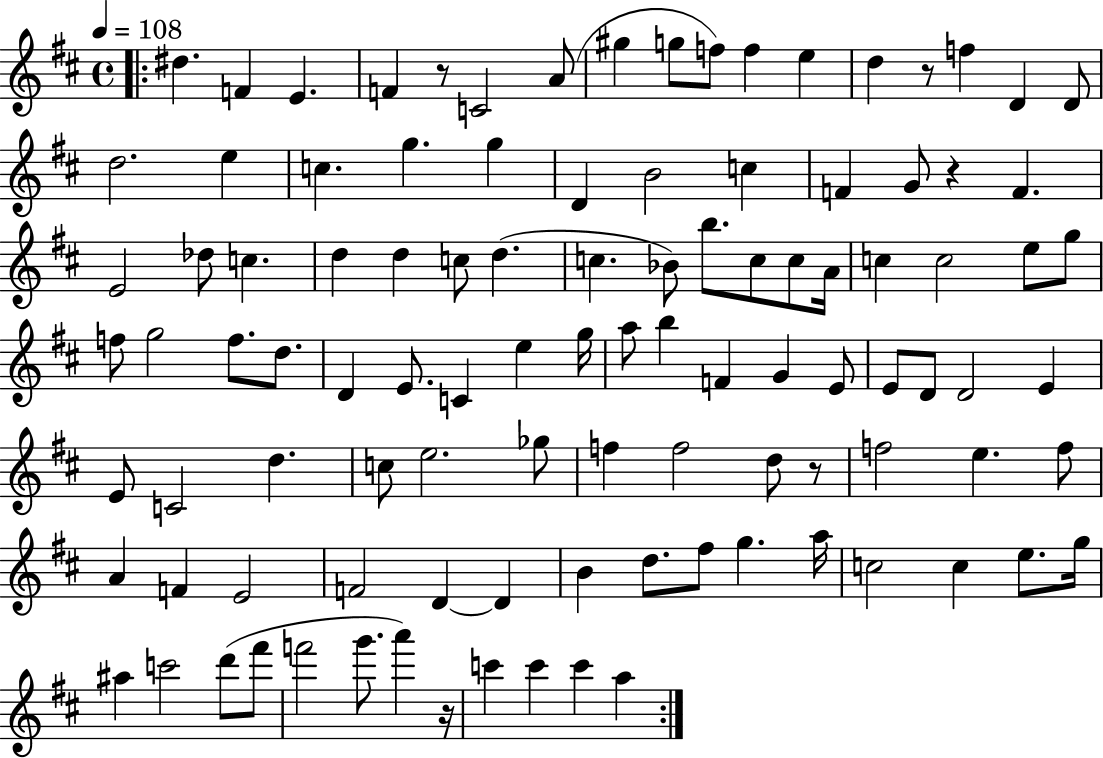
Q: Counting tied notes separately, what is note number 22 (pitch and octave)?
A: B4